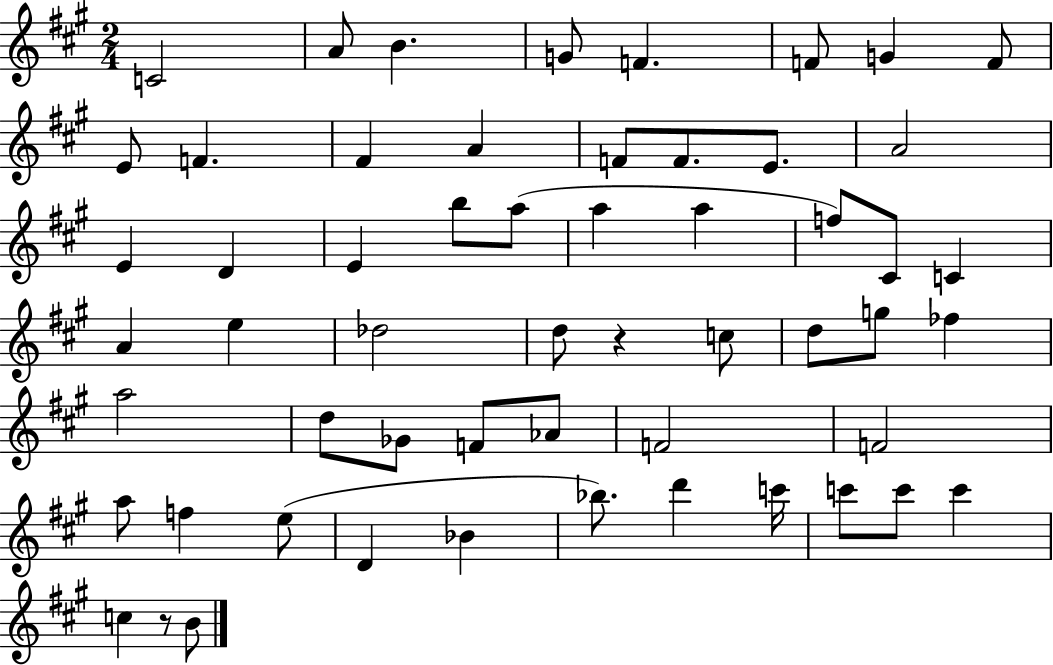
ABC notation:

X:1
T:
M:2/4
L:1/8
K:A
=C4 | A B3 | =G =F3 | =F =G2 =F |
E =F3 | F2 A2 | =F =F3/2 E3/2 | A4 |
E2 D2 | E2 b (a | a2 a2 | =f) C =C2 |
A2 e2 | _d4 | d z2 =c | d =g _f2 |
a4 | d _G =F _A | =F4 | =F4 |
a =f2 (e | D2 _B2 | _b3/2) d'2 =c'/2 | =c' =c' =c'2 |
=c2 z B |]